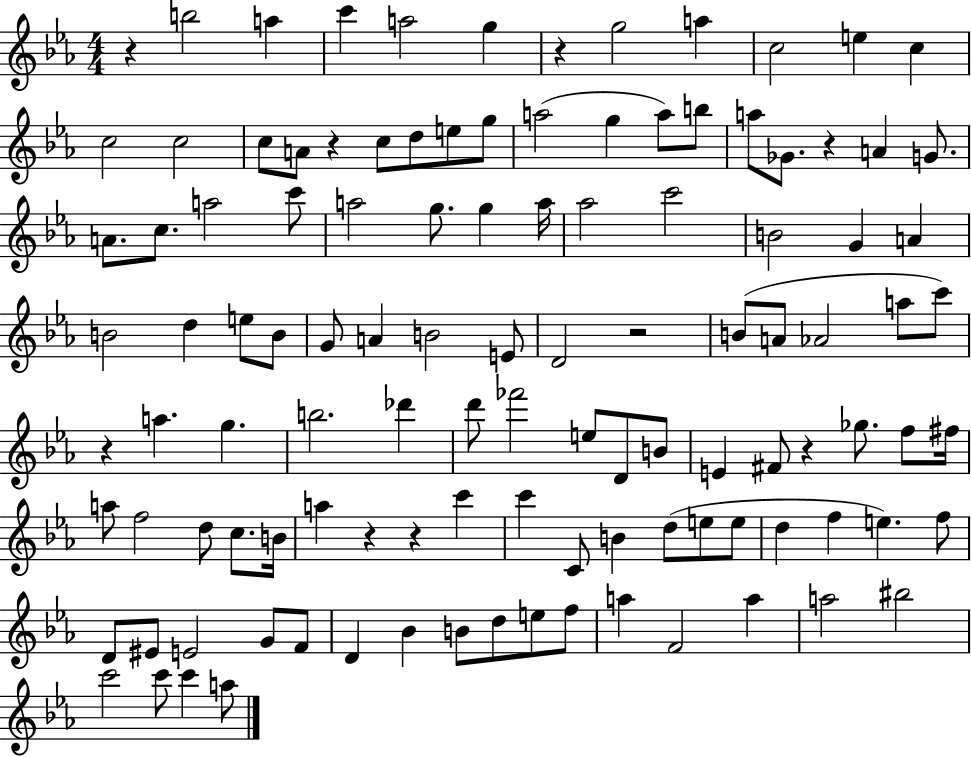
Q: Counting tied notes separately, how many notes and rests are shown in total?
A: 113